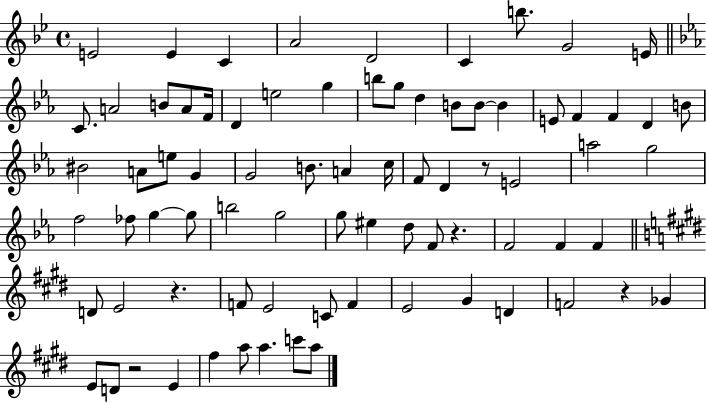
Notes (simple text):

E4/h E4/q C4/q A4/h D4/h C4/q B5/e. G4/h E4/s C4/e. A4/h B4/e A4/e F4/s D4/q E5/h G5/q B5/e G5/e D5/q B4/e B4/e B4/q E4/e F4/q F4/q D4/q B4/e B#4/h A4/e E5/e G4/q G4/h B4/e. A4/q C5/s F4/e D4/q R/e E4/h A5/h G5/h F5/h Fb5/e G5/q G5/e B5/h G5/h G5/e E#5/q D5/e F4/e R/q. F4/h F4/q F4/q D4/e E4/h R/q. F4/e E4/h C4/e F4/q E4/h G#4/q D4/q F4/h R/q Gb4/q E4/e D4/e R/h E4/q F#5/q A5/e A5/q. C6/e A5/e